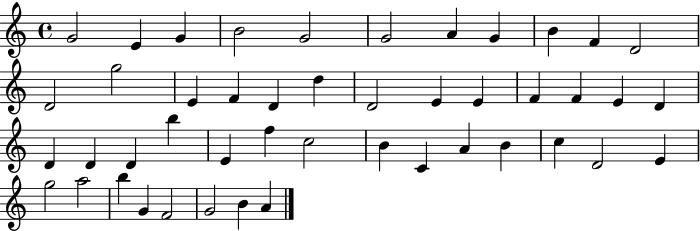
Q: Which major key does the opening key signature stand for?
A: C major